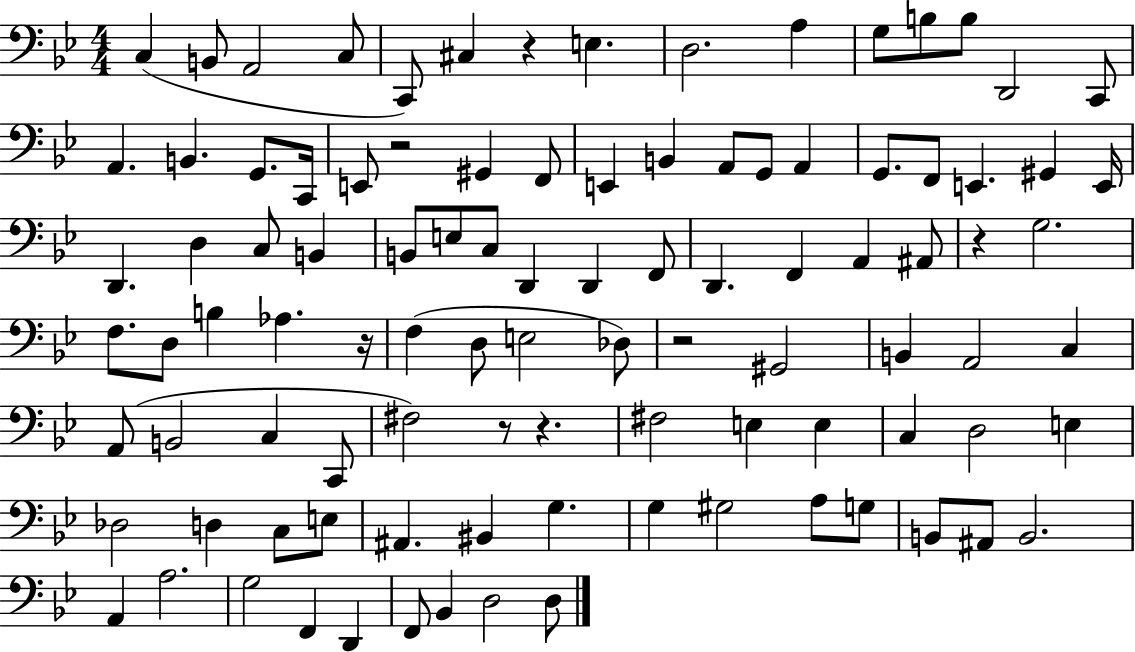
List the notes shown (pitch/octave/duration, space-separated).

C3/q B2/e A2/h C3/e C2/e C#3/q R/q E3/q. D3/h. A3/q G3/e B3/e B3/e D2/h C2/e A2/q. B2/q. G2/e. C2/s E2/e R/h G#2/q F2/e E2/q B2/q A2/e G2/e A2/q G2/e. F2/e E2/q. G#2/q E2/s D2/q. D3/q C3/e B2/q B2/e E3/e C3/e D2/q D2/q F2/e D2/q. F2/q A2/q A#2/e R/q G3/h. F3/e. D3/e B3/q Ab3/q. R/s F3/q D3/e E3/h Db3/e R/h G#2/h B2/q A2/h C3/q A2/e B2/h C3/q C2/e F#3/h R/e R/q. F#3/h E3/q E3/q C3/q D3/h E3/q Db3/h D3/q C3/e E3/e A#2/q. B#2/q G3/q. G3/q G#3/h A3/e G3/e B2/e A#2/e B2/h. A2/q A3/h. G3/h F2/q D2/q F2/e Bb2/q D3/h D3/e